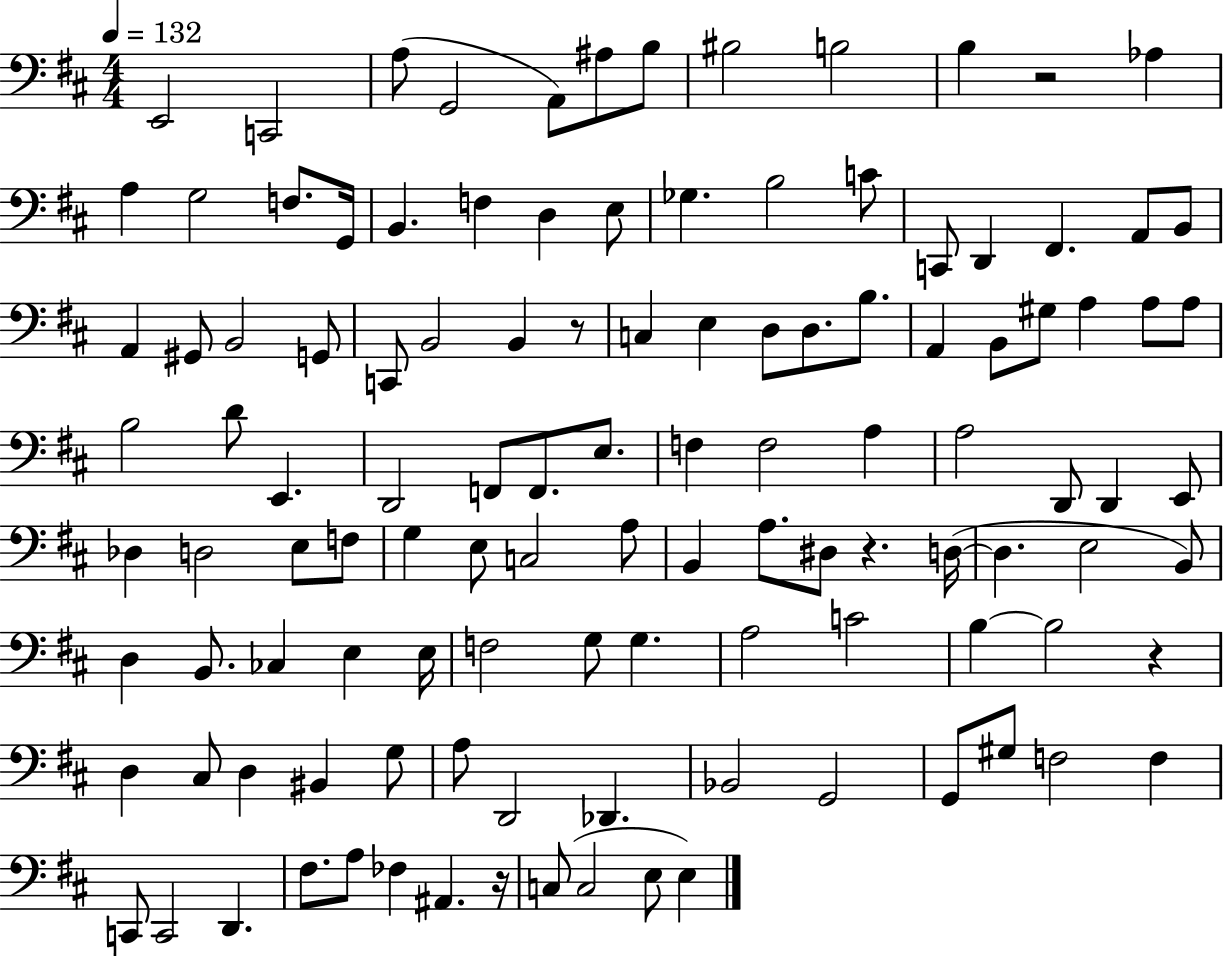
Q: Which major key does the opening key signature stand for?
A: D major